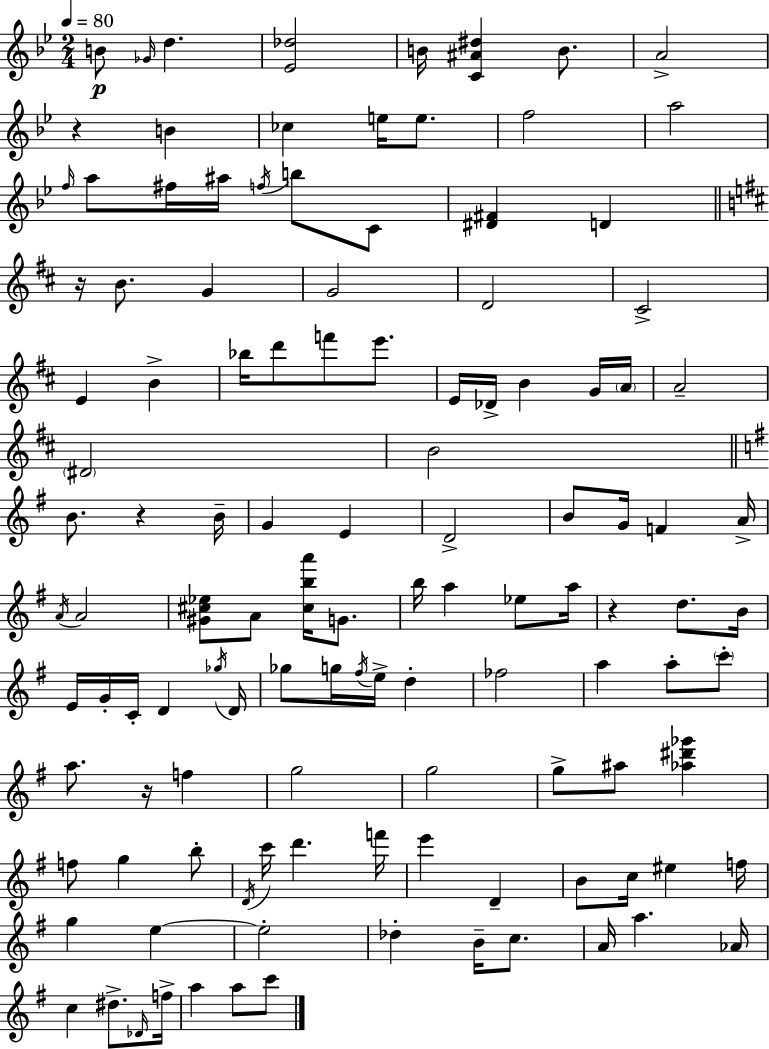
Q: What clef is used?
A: treble